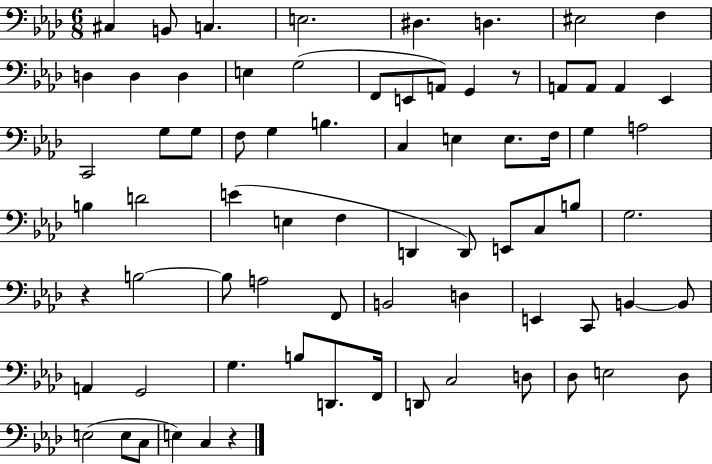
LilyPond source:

{
  \clef bass
  \numericTimeSignature
  \time 6/8
  \key aes \major
  cis4 b,8 c4. | e2. | dis4. d4. | eis2 f4 | \break d4 d4 d4 | e4 g2( | f,8 e,8 a,8) g,4 r8 | a,8 a,8 a,4 ees,4 | \break c,2 g8 g8 | f8 g4 b4. | c4 e4 e8. f16 | g4 a2 | \break b4 d'2 | e'4( e4 f4 | d,4 d,8) e,8 c8 b8 | g2. | \break r4 b2~ | b8 a2 f,8 | b,2 d4 | e,4 c,8 b,4~ b,8 | \break a,4 g,2 | g4. b8 d,8. f,16 | d,8 c2 d8 | des8 e2 des8 | \break e2( e8 c8 | e4) c4 r4 | \bar "|."
}